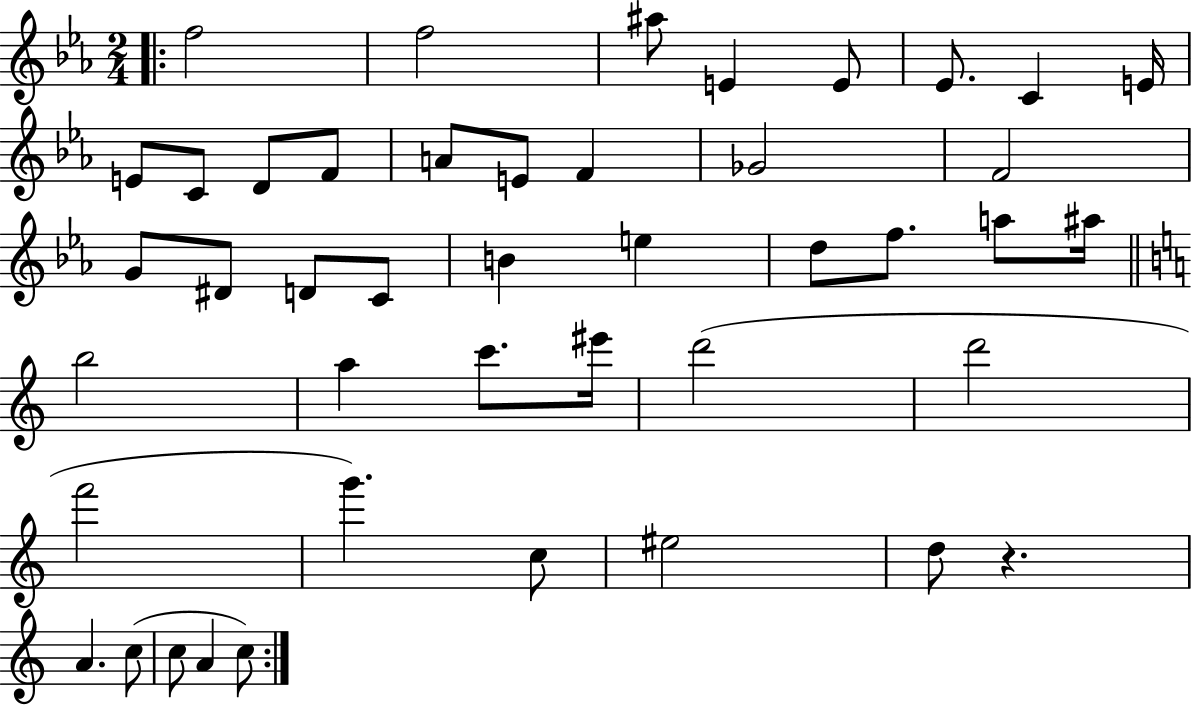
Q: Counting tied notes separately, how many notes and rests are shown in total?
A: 44